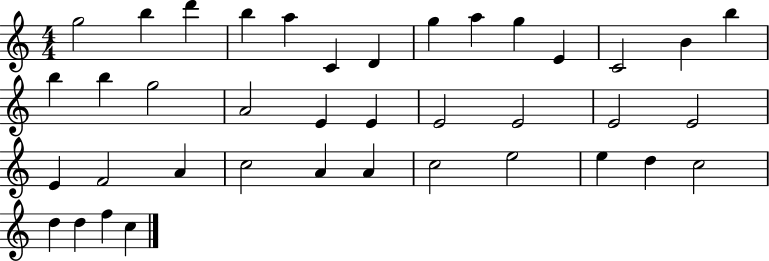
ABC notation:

X:1
T:
M:4/4
L:1/8
K:C
g4 b2 d'2 | b2 a2 C2 D2 | g2 a2 g2 E2 | C4 B2 b2 |
b2 b2 g4 | A4 E2 E2 | E4 E4 | E4 E4 |
E2 F4 A2 | c4 A2 A2 | c4 e4 | e2 d2 c4 |
d2 d2 f2 c2 |]